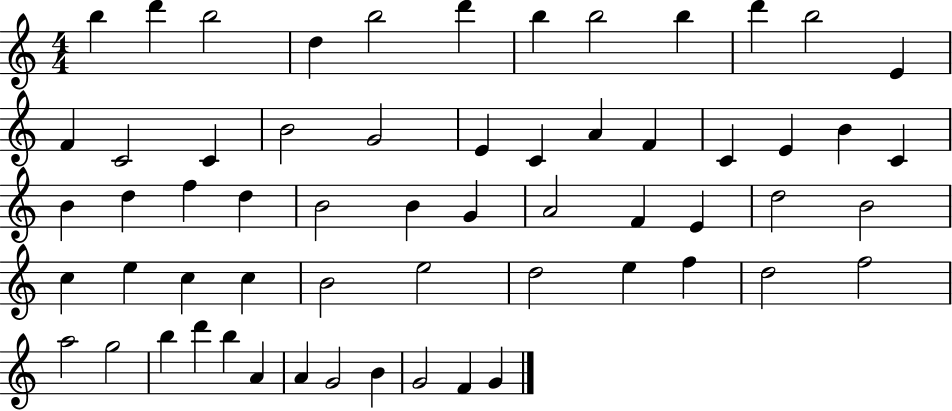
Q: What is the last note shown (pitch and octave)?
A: G4